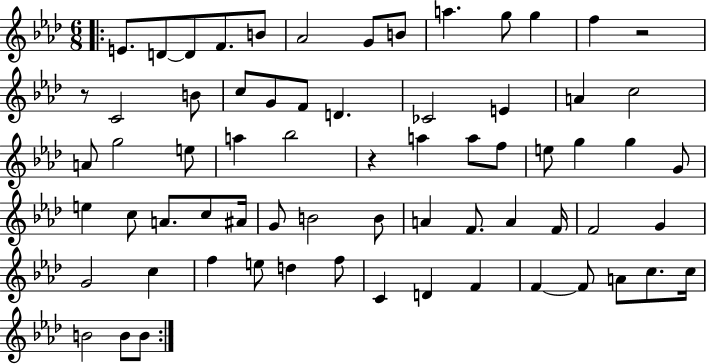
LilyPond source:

{
  \clef treble
  \numericTimeSignature
  \time 6/8
  \key aes \major
  \repeat volta 2 { \bar ".|:" e'8. d'8~ d'8 f'8. b'8 | aes'2 g'8 b'8 | a''4. g''8 g''4 | f''4 r2 | \break r8 c'2 b'8 | c''8 g'8 f'8 d'4. | ces'2 e'4 | a'4 c''2 | \break a'8 g''2 e''8 | a''4 bes''2 | r4 a''4 a''8 f''8 | e''8 g''4 g''4 g'8 | \break e''4 c''8 a'8. c''8 ais'16 | g'8 b'2 b'8 | a'4 f'8. a'4 f'16 | f'2 g'4 | \break g'2 c''4 | f''4 e''8 d''4 f''8 | c'4 d'4 f'4 | f'4~ f'8 a'8 c''8. c''16 | \break b'2 b'8 b'8 | }
}